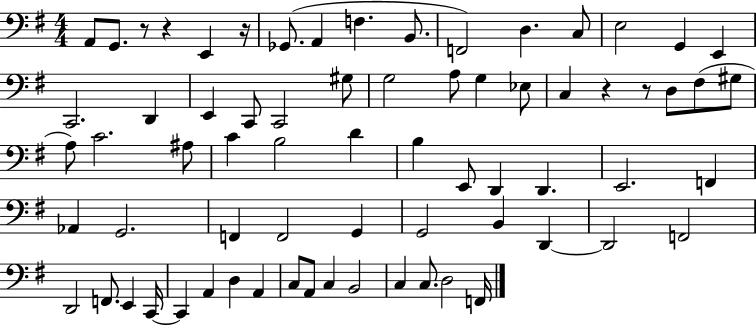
{
  \clef bass
  \numericTimeSignature
  \time 4/4
  \key g \major
  a,8 g,8. r8 r4 e,4 r16 | ges,8.( a,4 f4. b,8. | f,2) d4. c8 | e2 g,4 e,4 | \break c,2. d,4 | e,4 c,8 c,2 gis8 | g2 a8 g4 ees8 | c4 r4 r8 d8 fis8( gis8 | \break a8) c'2. ais8 | c'4 b2 d'4 | b4 e,8 d,4 d,4. | e,2. f,4 | \break aes,4 g,2. | f,4 f,2 g,4 | g,2 b,4 d,4~ | d,2 f,2 | \break d,2 f,8. e,4 c,16~ | c,4 a,4 d4 a,4 | c8 a,8 c4 b,2 | c4 c8. d2 f,16 | \break \bar "|."
}